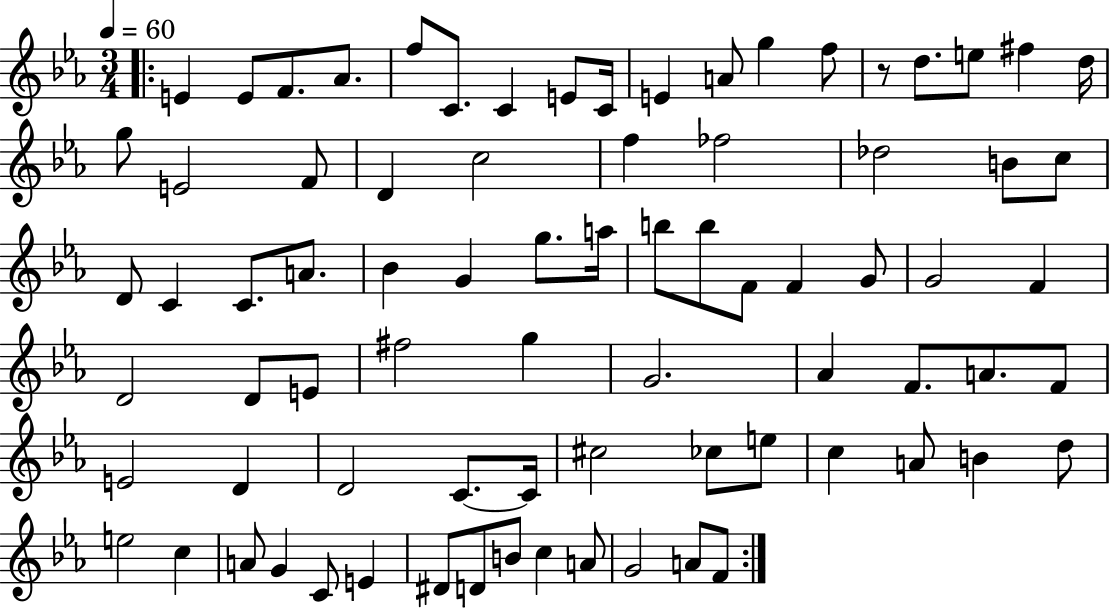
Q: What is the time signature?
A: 3/4